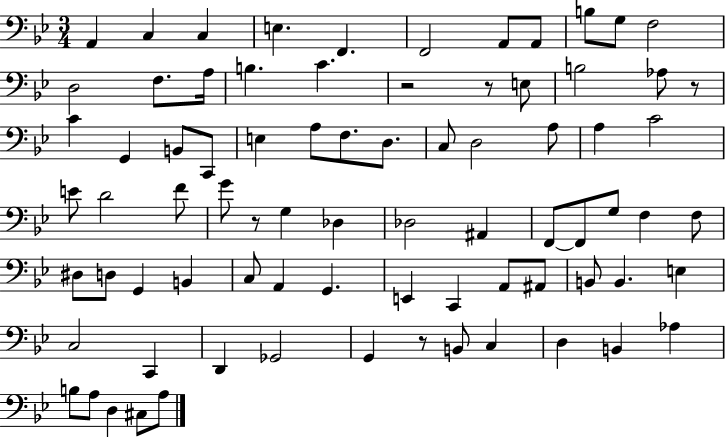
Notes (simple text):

A2/q C3/q C3/q E3/q. F2/q. F2/h A2/e A2/e B3/e G3/e F3/h D3/h F3/e. A3/s B3/q. C4/q. R/h R/e E3/e B3/h Ab3/e R/e C4/q G2/q B2/e C2/e E3/q A3/e F3/e. D3/e. C3/e D3/h A3/e A3/q C4/h E4/e D4/h F4/e G4/e R/e G3/q Db3/q Db3/h A#2/q F2/e F2/e G3/e F3/q F3/e D#3/e D3/e G2/q B2/q C3/e A2/q G2/q. E2/q C2/q A2/e A#2/e B2/e B2/q. E3/q C3/h C2/q D2/q Gb2/h G2/q R/e B2/e C3/q D3/q B2/q Ab3/q B3/e A3/e D3/q C#3/e A3/e